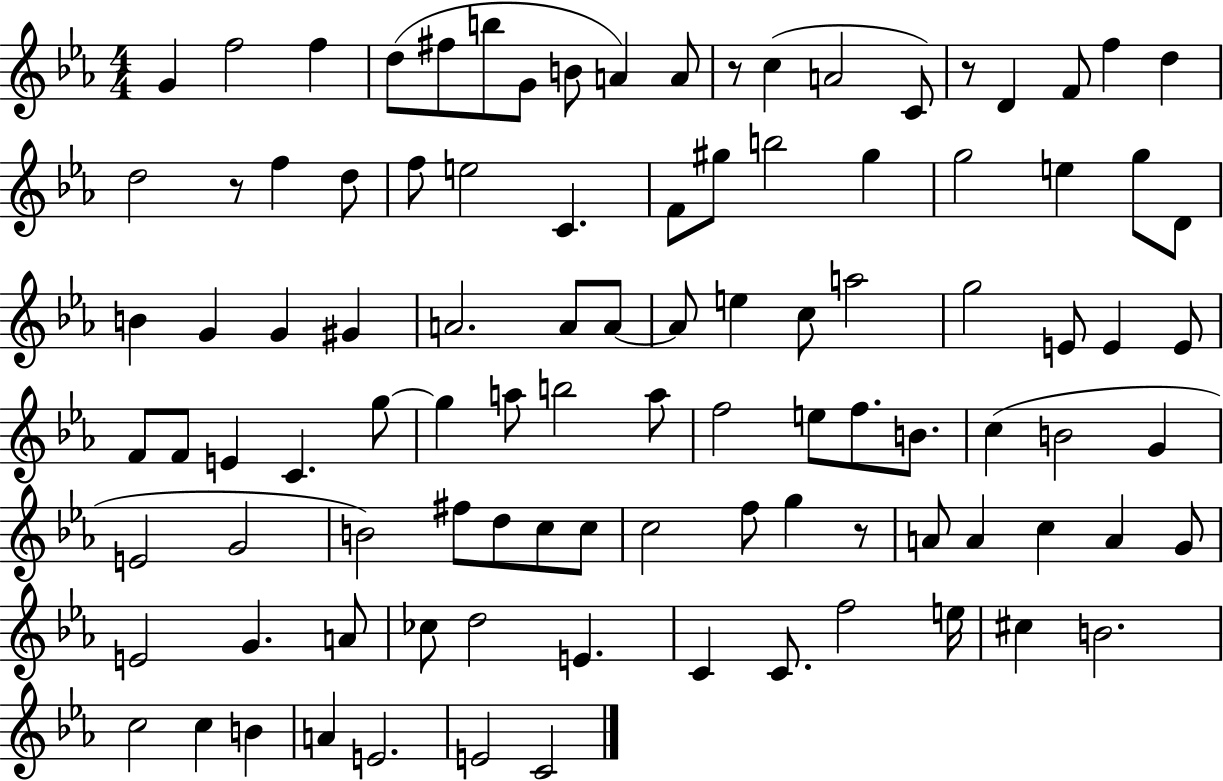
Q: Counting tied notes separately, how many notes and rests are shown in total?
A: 100